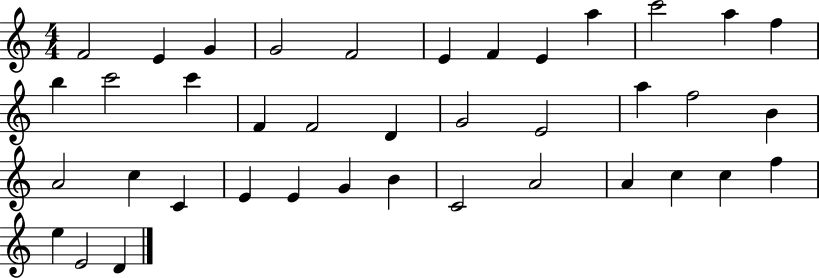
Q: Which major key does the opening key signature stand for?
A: C major